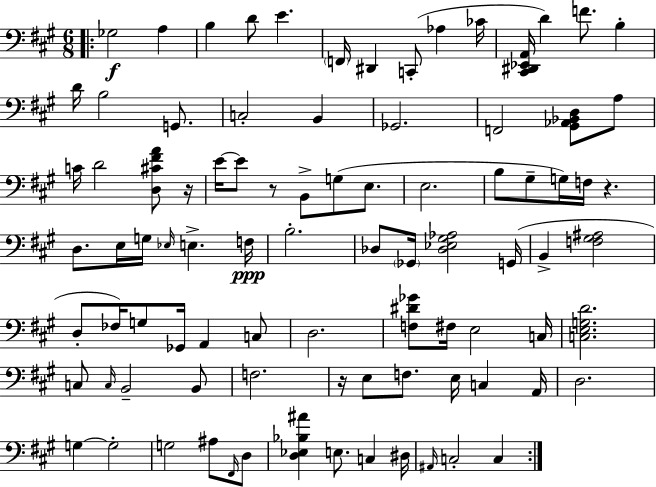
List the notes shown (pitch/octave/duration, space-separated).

Gb3/h A3/q B3/q D4/e E4/q. F2/s D#2/q C2/e Ab3/q Cb4/s [C#2,D#2,Eb2,A2]/s D4/q F4/e. B3/q D4/s B3/h G2/e. C3/h B2/q Gb2/h. F2/h [G#2,Ab2,Bb2,D3]/e A3/e C4/s D4/h [D3,C#4,F#4,A4]/e R/s E4/s E4/e R/e B2/e G3/e E3/e. E3/h. B3/e G#3/e G3/s F3/s R/q. D3/e. E3/s G3/s {Eb3/s} E3/q. F3/s B3/h. Db3/e Gb2/s [Db3,Eb3,G#3,Ab3]/h G2/s B2/q [F3,G#3,A#3]/h D3/e Fb3/s G3/e Gb2/s A2/q C3/e D3/h. [F3,D#4,Gb4]/e F#3/s E3/h C3/s [C3,E3,G3,D4]/h. C3/e {C3/s} B2/h B2/e F3/h. R/s E3/e F3/e. E3/s C3/q A2/s D3/h. G3/q G3/h G3/h A#3/e {F#2/s} D3/e [D3,Eb3,Bb3,A#4]/q E3/e. C3/q D#3/s {A#2/s} C3/h C3/q